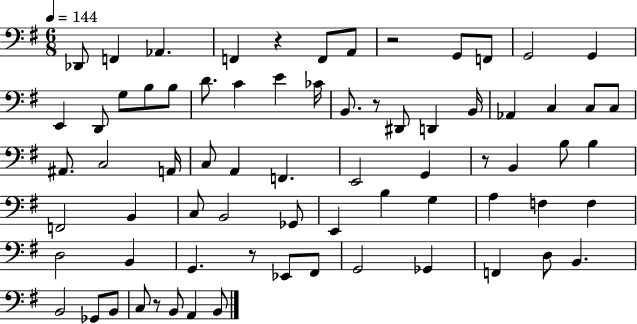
X:1
T:
M:6/8
L:1/8
Q:1/4=144
K:G clef=bass
_D,, =F,,2 _A,,3 | =F,,2 z2 =F,, A,, | z4 G,, =F,, | G,,4 G,,2 |
E,,2 D,, G, B, B, | D3/2 C2 E2 _C/2 | B,,3/2 z ^D,, =D,,2 B,,/2 | _A,,2 C,2 C, C, |
^A,,3/2 C,4 =A,,/2 | C, A,,2 =F,,3 | E,,4 G,,2 | z B,,2 B, B,2 |
=F,,4 B,,2 | C, B,,4 _G,, | E,,2 B,2 G,2 | A,2 =F,2 =F,2 |
D,4 B,,2 | G,,3 z _E,, F,, | G,,4 _G,,2 | =F,,2 D, B,,3 |
B,,4 _G,, B,, | C, z B,, A,,2 B,, |]